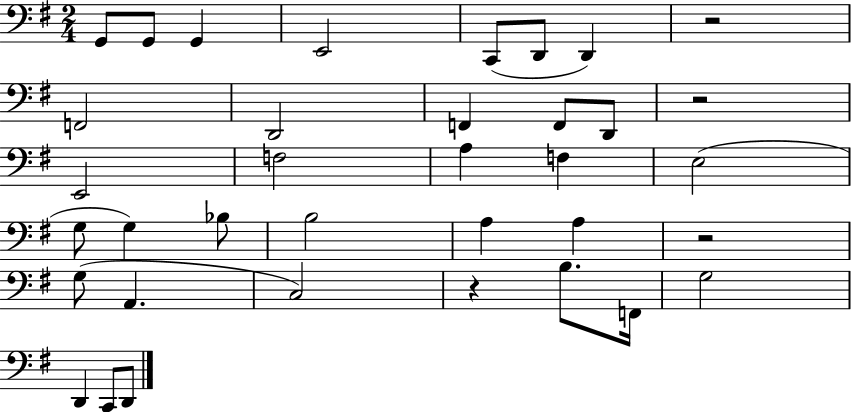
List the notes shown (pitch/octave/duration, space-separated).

G2/e G2/e G2/q E2/h C2/e D2/e D2/q R/h F2/h D2/h F2/q F2/e D2/e R/h E2/h F3/h A3/q F3/q E3/h G3/e G3/q Bb3/e B3/h A3/q A3/q R/h G3/e A2/q. C3/h R/q B3/e. F2/s G3/h D2/q C2/e D2/e